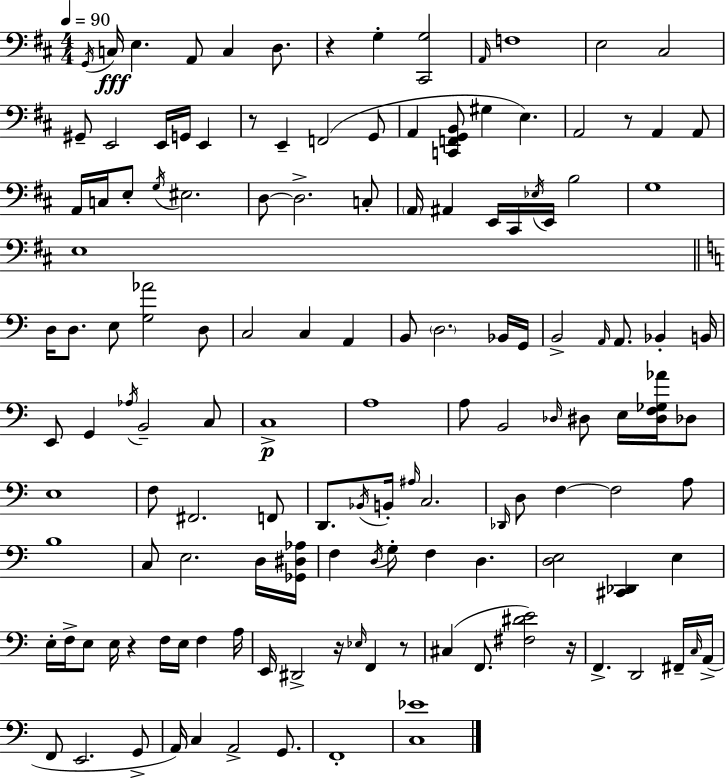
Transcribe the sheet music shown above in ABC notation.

X:1
T:
M:4/4
L:1/8
Q:1/4=90
K:D clef=bass
{/G,,/2} !fff!=C,/2 E,3 A,, =C,2 D,3/2 | z2 .G,2 [C,,G,]4 | {A,,/2} =F,8 | E,4 C,4 |
!tenuto!^G,, E,,4 E,,/2 =G,,/2 E,,2 | z !tenuto!E,,2 (=F,,4 G,, | A,,2 [=C,,=F,,G,,B,,] ^G,2 E,3) | A,,4 z A,,2 A,, |
A,,/2 =C,/2 .E, {/G,/2} ^E,6 | D,- !accent!D,6 .=C, | A,,/2 ^A,,2 E,,/2 C,,/2 {/_E,/2} =E,,/2 B,4 | G,8 |
E,8 ||
K:C clef=bass
D,/2 D,3/2 E, [G,_A]4 D, | C,4 C,2 A,,2 | B,, D,6 _B,,/2 G,,/2 | !accent!B,,4 {A,,/2} A,,3/2 ._B,,2 =B,,/2 |
E,, G,,2 {/_A,/2} !tenuto!B,,4 C, | !p!!accent!C,8 | A,8 | A, B,,4 {_D,/2} ^D, E,/2 [^D,F,_G,_A]/2 _D, |
E,8 | F, ^F,,6 =F,, | D,,3/2 {/_B,,/2} .=B,,/2 {^A,/2} C,6 | {_D,,/2} =D, F,2- F,4 A, |
B,8 | C, E,6 D,/2 [_G,,^D,_A,]/2 | F,2 {/D,/2} .G, F,2 D,3 | [D,E,]4 [^C,,_D,,]2 E,2 |
.E,/2 !accent!F,/2 E, E,/2 z2 F,/2 E,/2 F,2 A,/2 | E,,/2 !accent!^D,,4 z/2 {_E,/2} F,,2 z | (^C,2 F,,3/2 [^F,^DE]4) z/2 | !accent!F,,3 D,,4 !tenuto!^F,,/2 {C,/2} (!accent!A,,/2 |
F,, E,,6 !accent!G,, | A,,/2) C,2 !accent!A,,4 G,,3/2 | .F,,8 | [C,_E]8 |]